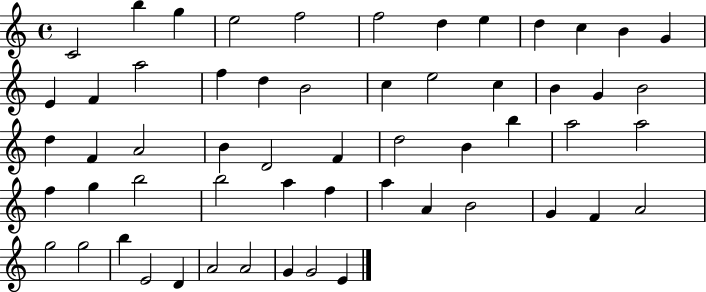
C4/h B5/q G5/q E5/h F5/h F5/h D5/q E5/q D5/q C5/q B4/q G4/q E4/q F4/q A5/h F5/q D5/q B4/h C5/q E5/h C5/q B4/q G4/q B4/h D5/q F4/q A4/h B4/q D4/h F4/q D5/h B4/q B5/q A5/h A5/h F5/q G5/q B5/h B5/h A5/q F5/q A5/q A4/q B4/h G4/q F4/q A4/h G5/h G5/h B5/q E4/h D4/q A4/h A4/h G4/q G4/h E4/q